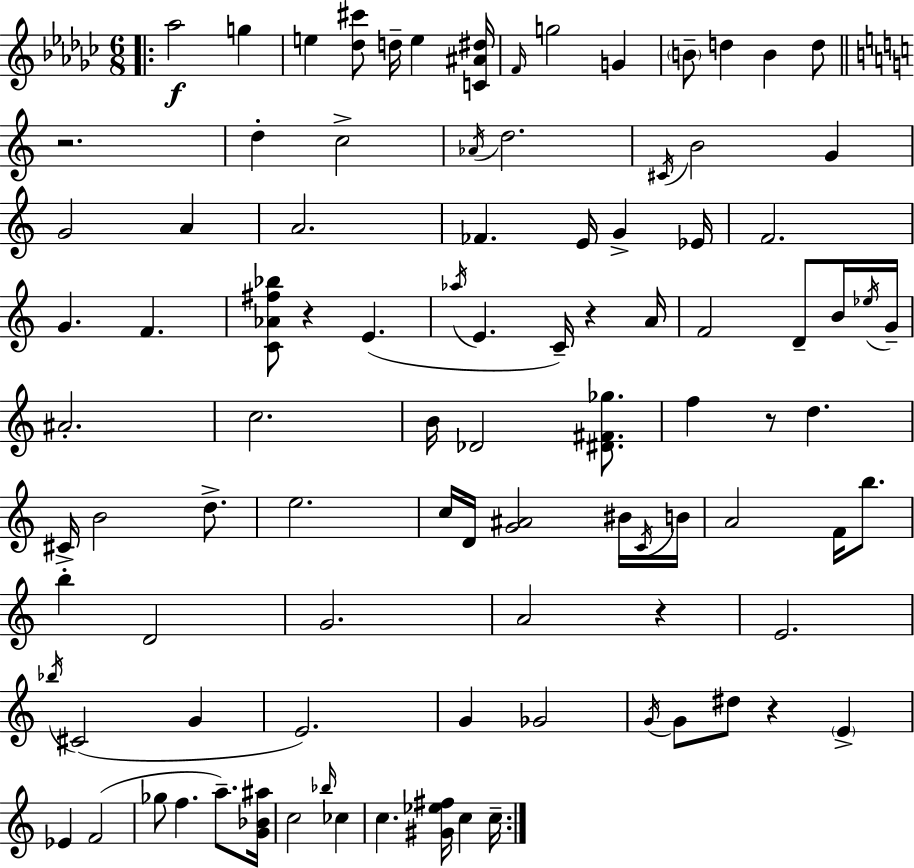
Ab5/h G5/q E5/q [Db5,C#6]/e D5/s E5/q [C4,A#4,D#5]/s {F4/s} G5/h G4/q B4/e D5/q B4/q D5/e R/h. D5/q C5/h {Ab4/s} D5/h. {C#4/s} B4/h G4/q G4/h A4/q A4/h. Fb4/q. E4/s G4/q Eb4/s F4/h. G4/q. F4/q. [C4,Ab4,F#5,Bb5]/e R/q E4/q. {Ab5/s} E4/q. C4/s R/q A4/s F4/h D4/e B4/s {Eb5/s} G4/s A#4/h. C5/h. B4/s Db4/h [D#4,F#4,Gb5]/e. F5/q R/e D5/q. C#4/s B4/h D5/e. E5/h. C5/s D4/s [G4,A#4]/h B#4/s {C4/s} B4/s A4/h F4/s B5/e. B5/q D4/h G4/h. A4/h R/q E4/h. {Bb5/s} C#4/h G4/q E4/h. G4/q Gb4/h {G4/s} G4/e D#5/e R/q E4/q Eb4/q F4/h Gb5/e F5/q. A5/e. [G4,Bb4,A#5]/s C5/h {Bb5/s} Cb5/q C5/q. [G#4,Eb5,F#5]/s C5/q C5/s